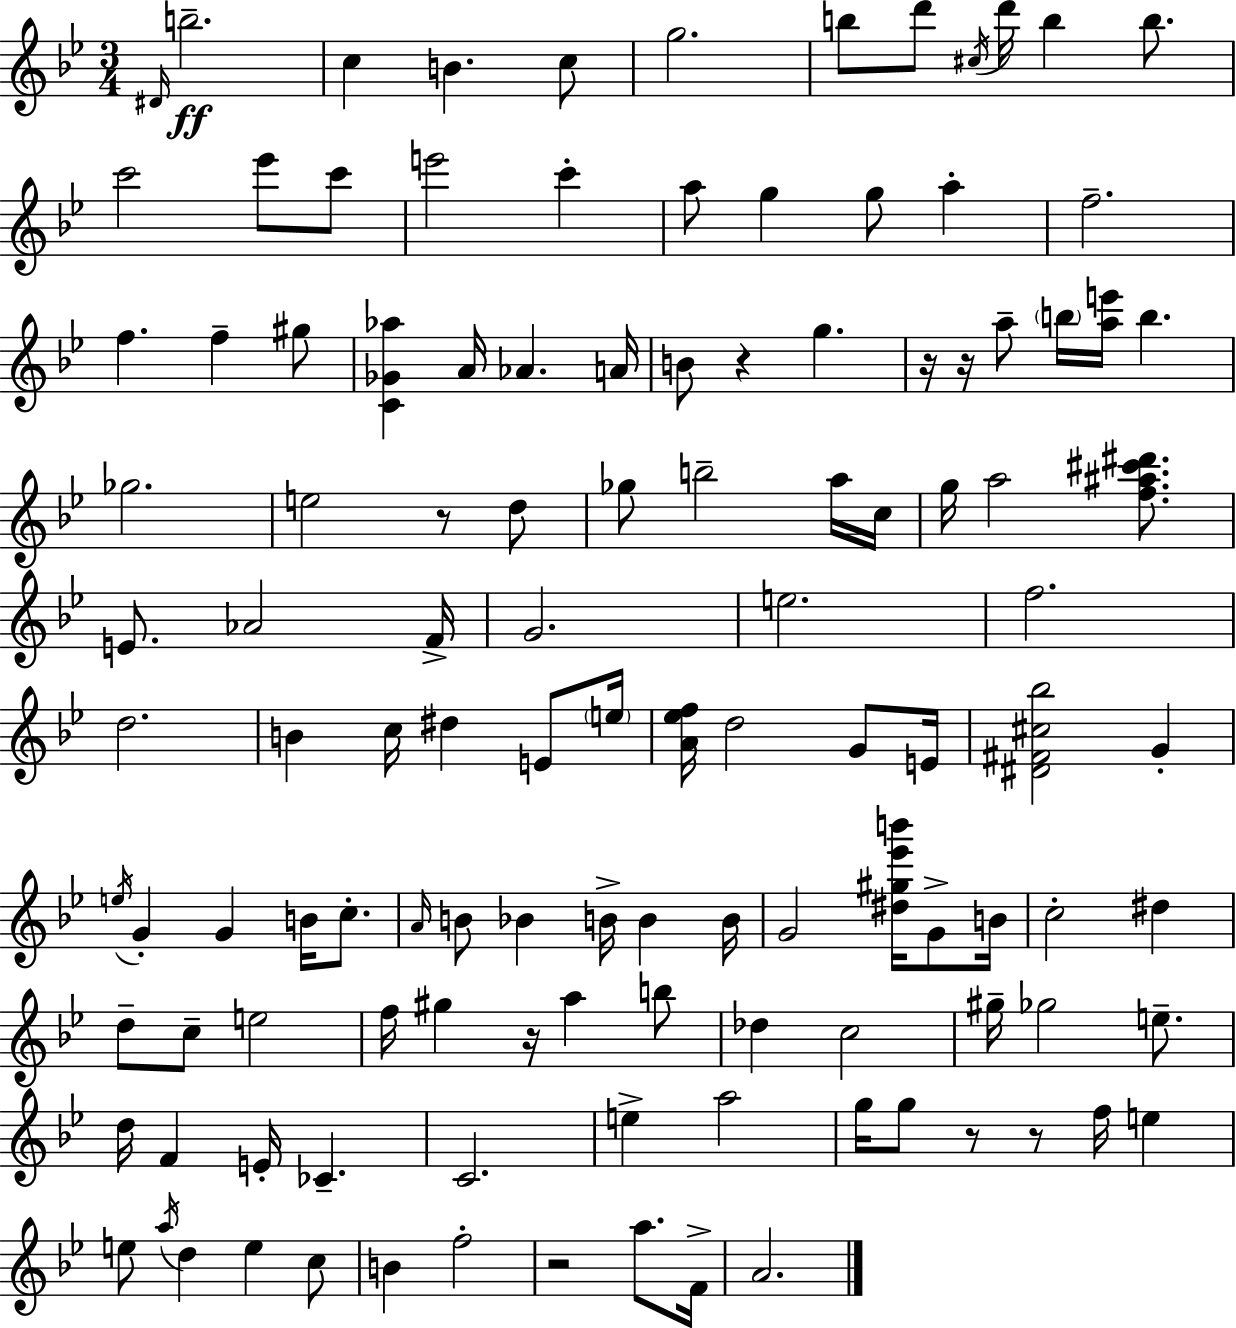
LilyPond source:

{
  \clef treble
  \numericTimeSignature
  \time 3/4
  \key g \minor
  \grace { dis'16 }\ff b''2.-- | c''4 b'4. c''8 | g''2. | b''8 d'''8 \acciaccatura { cis''16 } d'''16 b''4 b''8. | \break c'''2 ees'''8 c'''8 | e'''2 c'''4-. | a''8 g''4 g''8 a''4-. | f''2.-- | \break f''4. f''4-- gis''8 | <c' ges' aes''>4 a'16 aes'4. a'16 | b'8 r4 g''4. | r16 r16 a''8-- \parenthesize b''16 <a'' e'''>16 b''4. | \break ges''2. | e''2 r8 d''8 | ges''8 b''2-- a''16 c''16 | g''16 a''2 <f'' ais'' cis''' dis'''>8. | \break e'8. aes'2 f'16-> | g'2. | e''2. | f''2. | \break d''2. | b'4 c''16 dis''4 e'8 \parenthesize e''16 | <a' ees'' f''>16 d''2 g'8 e'16 | <dis' fis' cis'' bes''>2 g'4-. | \break \acciaccatura { e''16 } g'4-. g'4 b'16 c''8.-. | \grace { a'16 } b'8 bes'4 b'16-> b'4 b'16 | g'2 <dis'' gis'' ees''' b'''>16 g'8-> b'16 | c''2-. dis''4 | \break d''8-- c''8-- e''2 | f''16 gis''4 r16 a''4 b''8 | des''4 c''2 | gis''16-- ges''2 e''8.-- | \break d''16 f'4 e'16-. ces'4.-- | c'2. | e''4-> a''2 | g''16 g''8 r8 r8 f''16 e''4 | \break e''8 \acciaccatura { a''16 } d''4 e''4 c''8 | b'4 f''2-. | r2 a''8. f'16-> | a'2. | \break \bar "|."
}